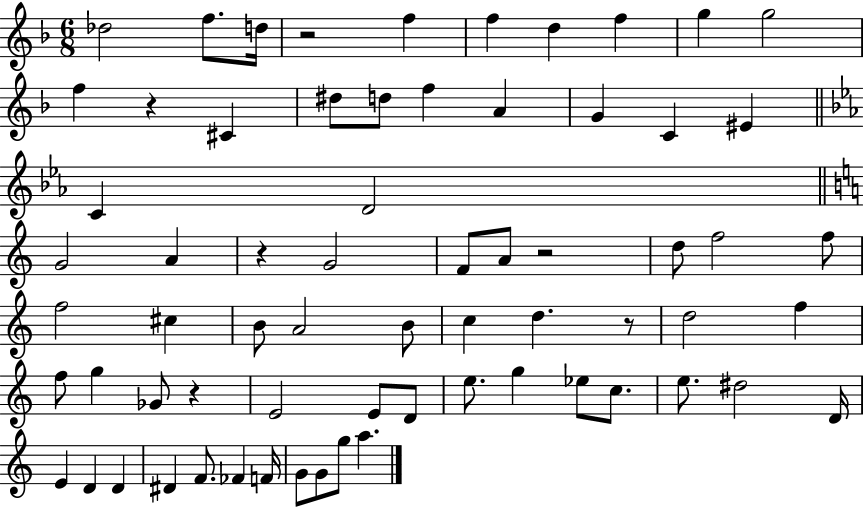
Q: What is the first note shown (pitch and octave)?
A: Db5